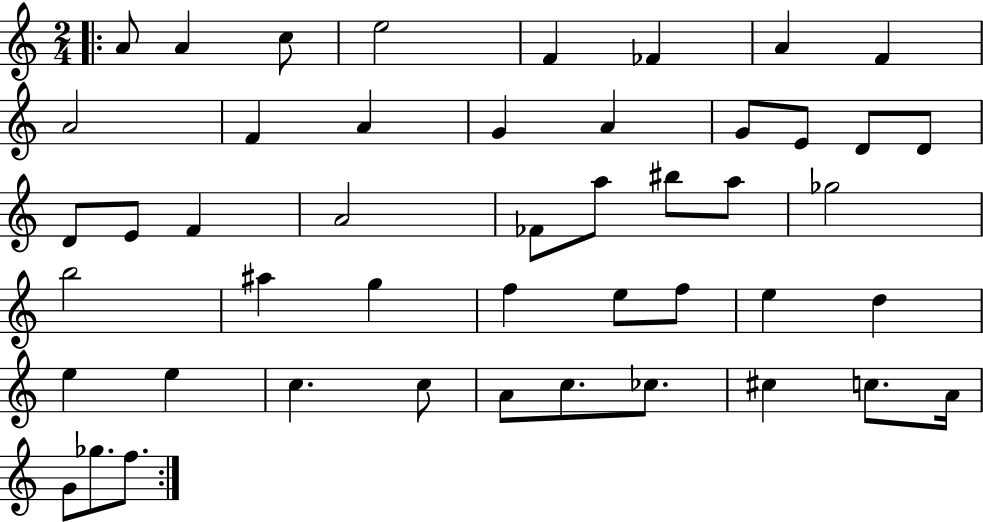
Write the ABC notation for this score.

X:1
T:
M:2/4
L:1/8
K:C
|: A A2 c | e4 | F2 _F2 | A2 F2 |
A4 | F2 A2 | G2 A2 | G E D D |
D E F2 | A4 | _F a ^b a | _g4 |
b4 | ^a2 g2 | f2 e f | e2 d2 |
e2 e2 | c3 c | A c3/2 _c3/2 | ^c2 =c3/2 A/2 |
G _g3/2 f3/2 :|